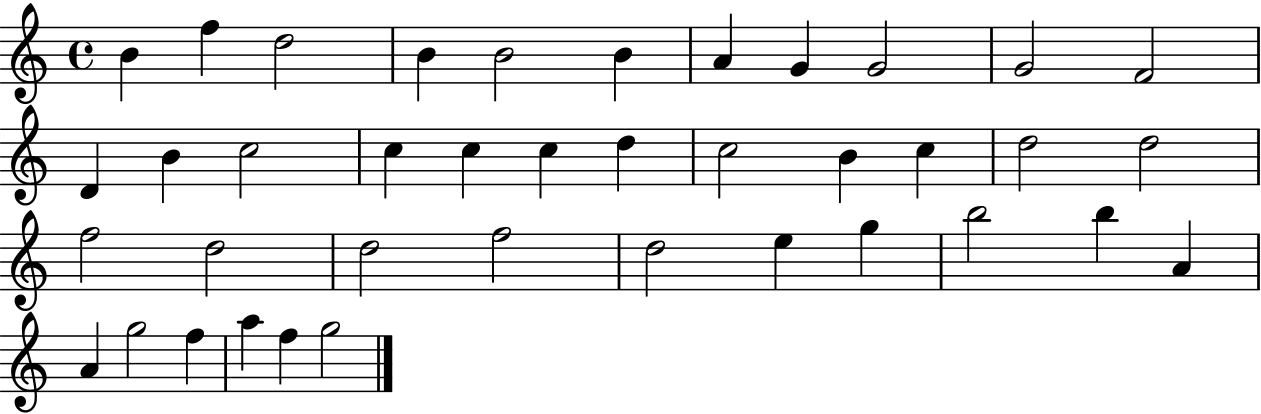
{
  \clef treble
  \time 4/4
  \defaultTimeSignature
  \key c \major
  b'4 f''4 d''2 | b'4 b'2 b'4 | a'4 g'4 g'2 | g'2 f'2 | \break d'4 b'4 c''2 | c''4 c''4 c''4 d''4 | c''2 b'4 c''4 | d''2 d''2 | \break f''2 d''2 | d''2 f''2 | d''2 e''4 g''4 | b''2 b''4 a'4 | \break a'4 g''2 f''4 | a''4 f''4 g''2 | \bar "|."
}